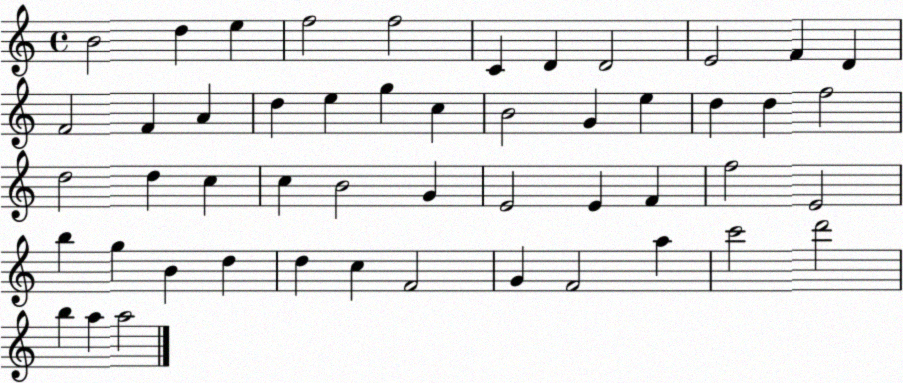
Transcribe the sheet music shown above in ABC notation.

X:1
T:
M:C
L:1/8
K:C
B4 d2 e2 | f4 f4 | C2 D2 D4 | E4 F2 D2 |
F4 F2 A2 | d2 e2 g2 c2 | B4 G2 e2 | d2 d2 f4 |
d4 d2 c2 | c2 B4 G2 | E4 E2 F2 | f4 E4 |
b2 g2 B2 d2 | d2 c2 F4 | G2 F4 a2 | c'4 d'4 |
b2 a2 a4 |]